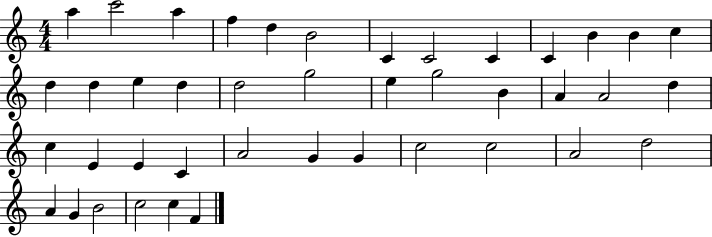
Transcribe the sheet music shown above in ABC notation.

X:1
T:
M:4/4
L:1/8
K:C
a2 c'4 a2 | f2 d2 B4 | C2 C4 C2 | C2 B2 B2 c2 |
d2 d2 e2 d2 | d4 g4 | e2 g4 B2 | A2 A4 d2 |
c2 E2 E2 C2 | A4 G2 G2 | c4 c4 | A4 d4 |
A2 G2 B4 | c4 c2 F2 |]